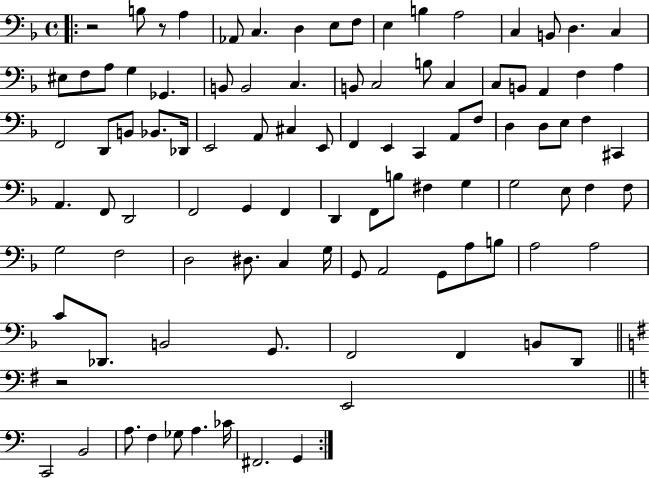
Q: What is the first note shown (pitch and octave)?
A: B3